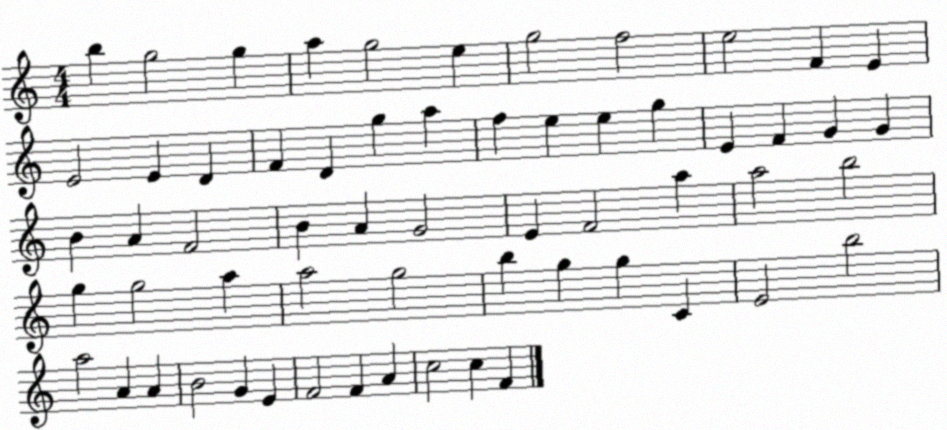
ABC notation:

X:1
T:
M:4/4
L:1/8
K:C
b2 g4 g2 | a2 g4 e2 | g4 f4 | e4 F2 E2 |
E4 E2 D2 | F2 D2 g2 a2 | f2 e2 e2 g2 | E2 F2 G2 G2 |
B2 A2 F4 | B2 A2 G4 | E2 F4 a2 | a4 b4 |
g2 g4 a2 | a4 g4 | b2 g2 g2 C2 | E4 b4 |
a4 A2 A2 | B4 G2 E2 | F4 F2 A2 | c4 c2 F2 |]